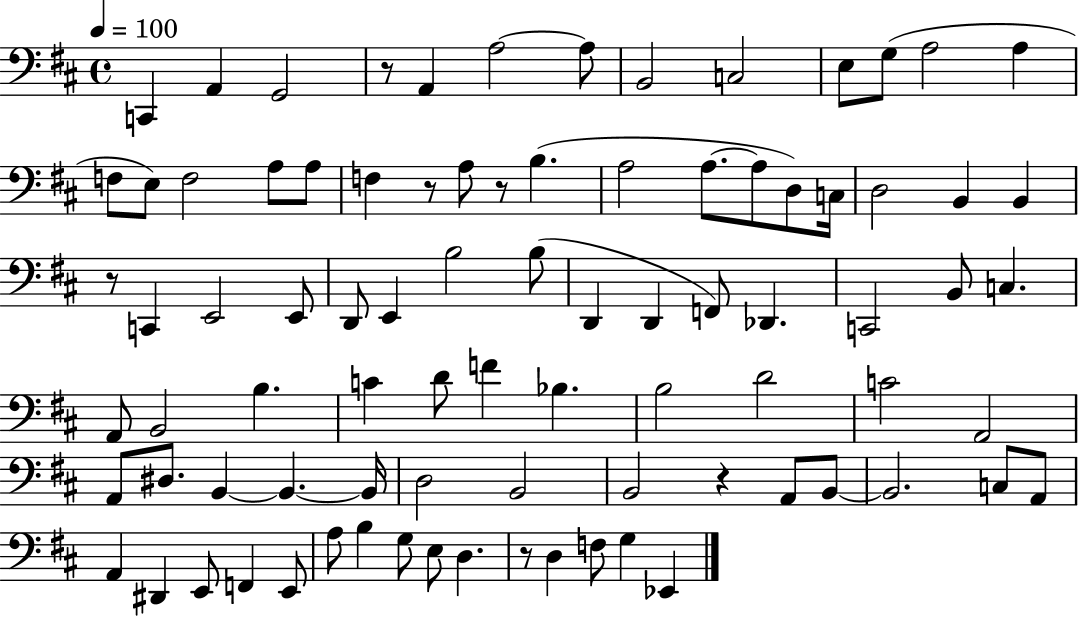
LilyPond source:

{
  \clef bass
  \time 4/4
  \defaultTimeSignature
  \key d \major
  \tempo 4 = 100
  c,4 a,4 g,2 | r8 a,4 a2~ a8 | b,2 c2 | e8 g8( a2 a4 | \break f8 e8) f2 a8 a8 | f4 r8 a8 r8 b4.( | a2 a8.~ a8 d8) c16 | d2 b,4 b,4 | \break r8 c,4 e,2 e,8 | d,8 e,4 b2 b8( | d,4 d,4 f,8) des,4. | c,2 b,8 c4. | \break a,8 b,2 b4. | c'4 d'8 f'4 bes4. | b2 d'2 | c'2 a,2 | \break a,8 dis8. b,4~ b,4.~ b,16 | d2 b,2 | b,2 r4 a,8 b,8~ | b,2. c8 a,8 | \break a,4 dis,4 e,8 f,4 e,8 | a8 b4 g8 e8 d4. | r8 d4 f8 g4 ees,4 | \bar "|."
}